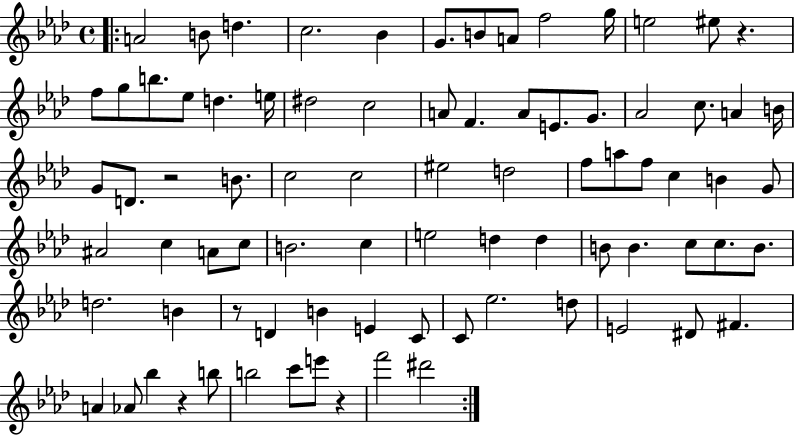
A4/h B4/e D5/q. C5/h. Bb4/q G4/e. B4/e A4/e F5/h G5/s E5/h E#5/e R/q. F5/e G5/e B5/e. Eb5/e D5/q. E5/s D#5/h C5/h A4/e F4/q. A4/e E4/e. G4/e. Ab4/h C5/e. A4/q B4/s G4/e D4/e. R/h B4/e. C5/h C5/h E#5/h D5/h F5/e A5/e F5/e C5/q B4/q G4/e A#4/h C5/q A4/e C5/e B4/h. C5/q E5/h D5/q D5/q B4/e B4/q. C5/e C5/e. B4/e. D5/h. B4/q R/e D4/q B4/q E4/q C4/e C4/e Eb5/h. D5/e E4/h D#4/e F#4/q. A4/q Ab4/e Bb5/q R/q B5/e B5/h C6/e E6/e R/q F6/h D#6/h